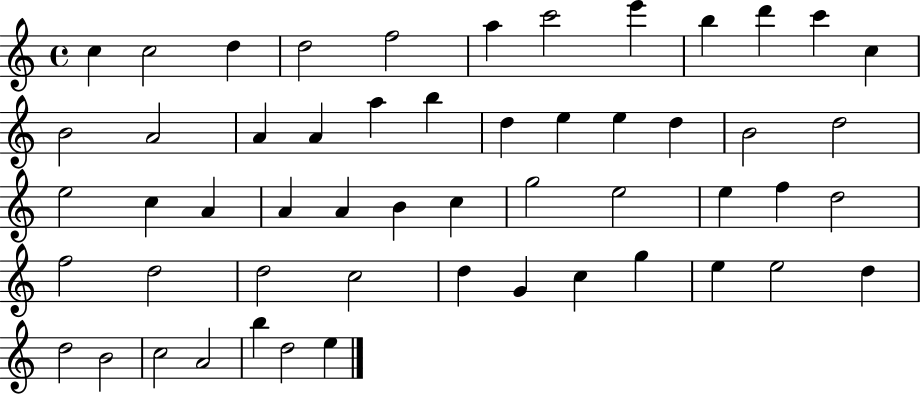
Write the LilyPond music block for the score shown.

{
  \clef treble
  \time 4/4
  \defaultTimeSignature
  \key c \major
  c''4 c''2 d''4 | d''2 f''2 | a''4 c'''2 e'''4 | b''4 d'''4 c'''4 c''4 | \break b'2 a'2 | a'4 a'4 a''4 b''4 | d''4 e''4 e''4 d''4 | b'2 d''2 | \break e''2 c''4 a'4 | a'4 a'4 b'4 c''4 | g''2 e''2 | e''4 f''4 d''2 | \break f''2 d''2 | d''2 c''2 | d''4 g'4 c''4 g''4 | e''4 e''2 d''4 | \break d''2 b'2 | c''2 a'2 | b''4 d''2 e''4 | \bar "|."
}